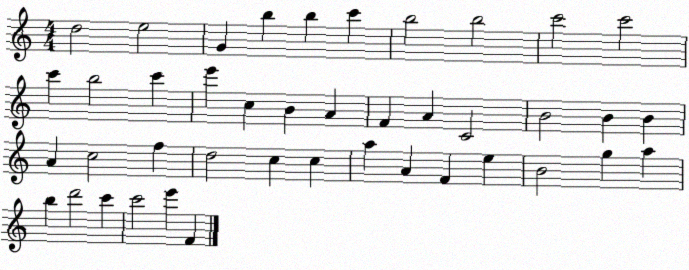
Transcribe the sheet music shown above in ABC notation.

X:1
T:
M:4/4
L:1/8
K:C
d4 e4 | G2 b2 b2 c'2 | b4 b4 | c'4 c'4 |
c'2 b4 c'2 | e'2 c2 B2 A2 | F2 A2 C4 | B4 B2 B2 |
A2 c4 f2 | d4 c2 c2 | a2 A2 F2 e2 | B4 g2 a2 |
b2 d'4 c'2 | c'4 e'2 F2 |]